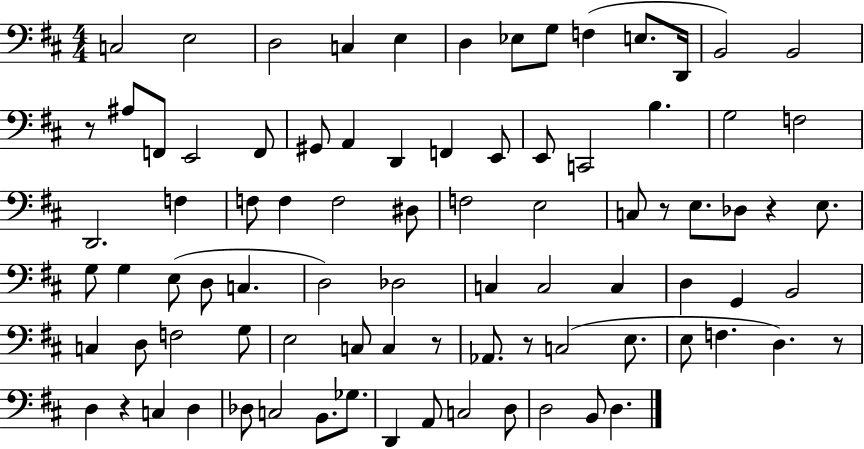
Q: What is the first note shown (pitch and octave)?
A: C3